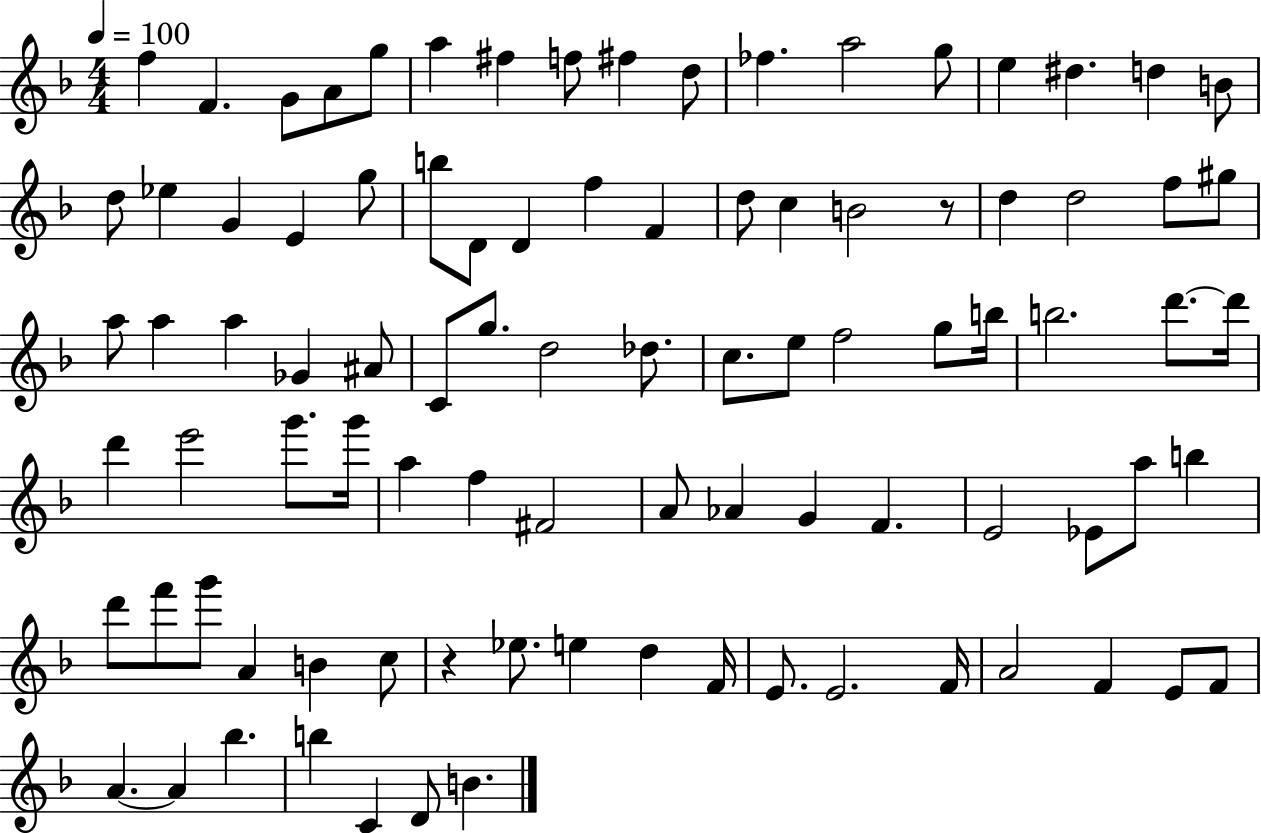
X:1
T:
M:4/4
L:1/8
Q:1/4=100
K:F
f2 F3 G A g | a2 ^f2 =f ^f2 d | _f3 a4 g | e2 ^d3 =d2 =B |
d _e2 G2 =E2 g | =b D D2 f2 F2 | d c2 =B4 z | d2 d4 f ^g |
a a2 a2 _G2 ^A | C g3/2 d4 _d3/2 | c3/2 e f4 g =b/2 | =b6 d'3/2- d'/2 |
d'2 e'4 g'3/2 g'/2 | a2 f2 ^F4 | A _A2 G2 F3 | E4 _E a =b2 |
d' f' g' A2 =B2 c | z2 _e3/2 =e2 d2 F/2 | E3/2 E6 F/2 | A4 F2 E F |
A3- A2 b3 | =b2 C2 D =B3 |]